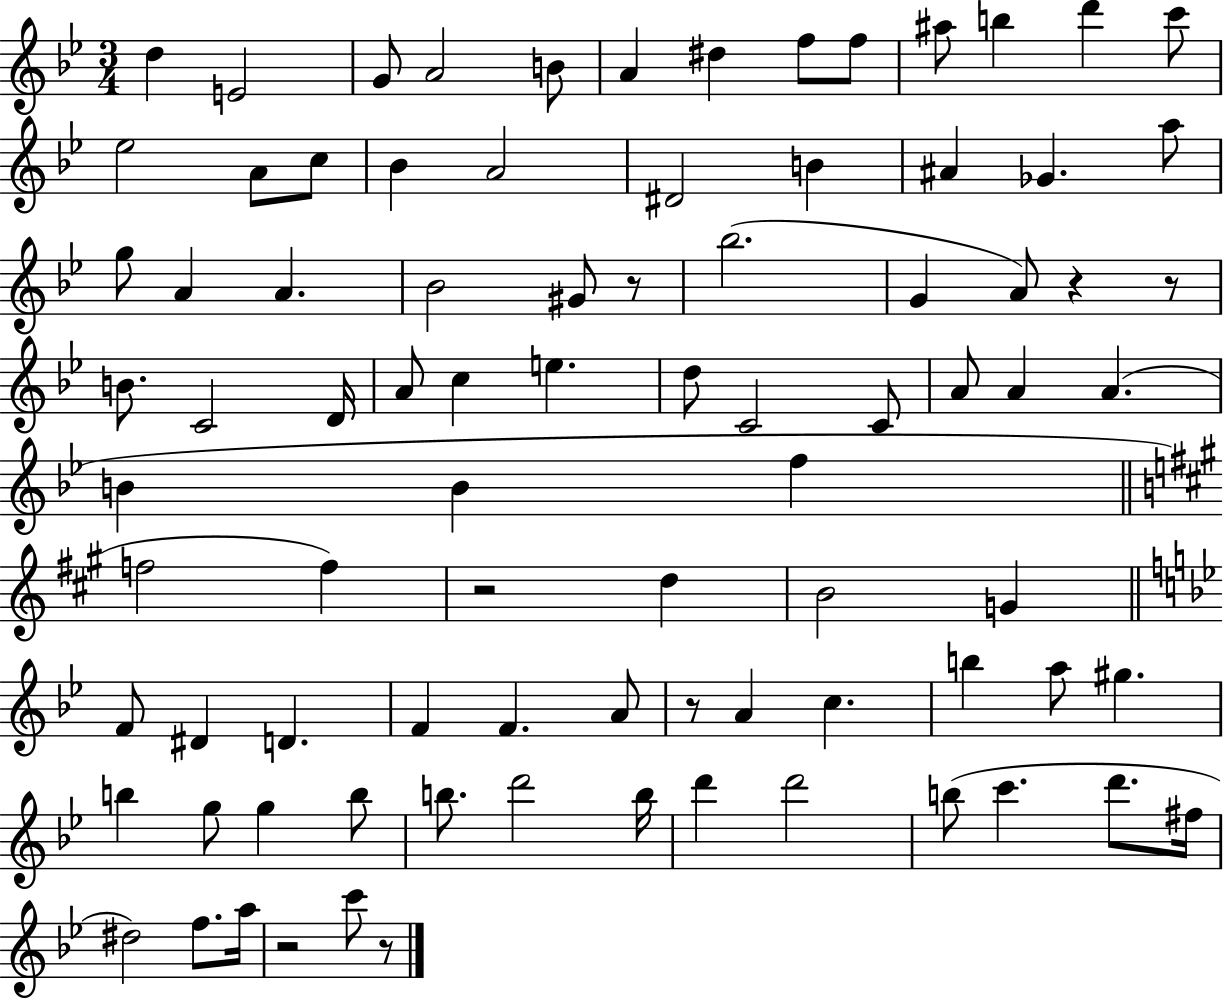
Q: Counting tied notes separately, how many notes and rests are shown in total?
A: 86